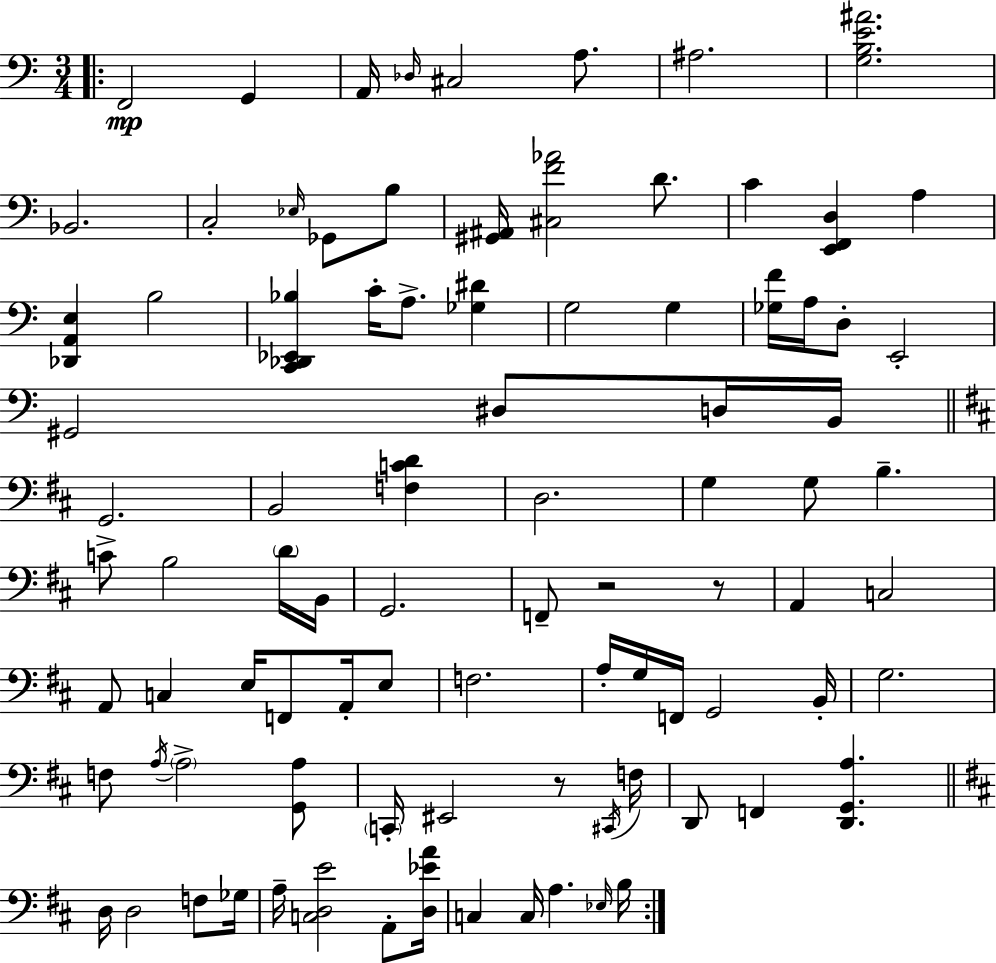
X:1
T:
M:3/4
L:1/8
K:C clef=bass
|: !mp!F,,4 G,,2 | A,,/2 {_D,/2} ^C,4 A,3/2 | ^A,6 | [G,B,E^A]6 |
_B,,6 | .C,4 {_E,/2} _G,, B, | [^G,,^A,,]/2 [^C,F_A]4 D3/2 | C2 [E,,F,,D,]2 A,2 |
[_D,,A,,E,]2 B,4 | [C,,_D,,_E,,_B,]2 .C/2 !accent!A,3/2 [_G,^D]2 | G,4 G,2 | [_G,F]/2 A,/2 .D, .E,,4 |
^G,,4 ^D, =D,/2 B,,/2 ||
K:D clef=bass
G,,6 | B,,4 [=F,=CD]2 | D,6 | G,2 G, !tenuto!B,3 |
!accent!=C B,4 D/2 B,,/2 | G,,6 | !tenuto!=F,, z4 z | A,,2 =C,4 |
A,, =C,2 E,/2 =F,, .A,,/2 E, | =F,6 | .A,/2 G,/2 =F,,/2 G,,4 .B,,/2 | G,6 |
=F, {/A,/2} !accent!A,4 [G,,A,] | .=C,,/2 ^E,,4 z {/^C,,/2} =F,/2 | D,, =F,,2 [D,,G,,A,]3 ||
K:D clef=bass
D,/2 D,4 =F, _G,/2 | !tenuto!A,/2 [=C,D,E]4 .A,, [D,_EA]/2 | =C,2 =C,/2 A,3 {_E,/2} B,/2 :|